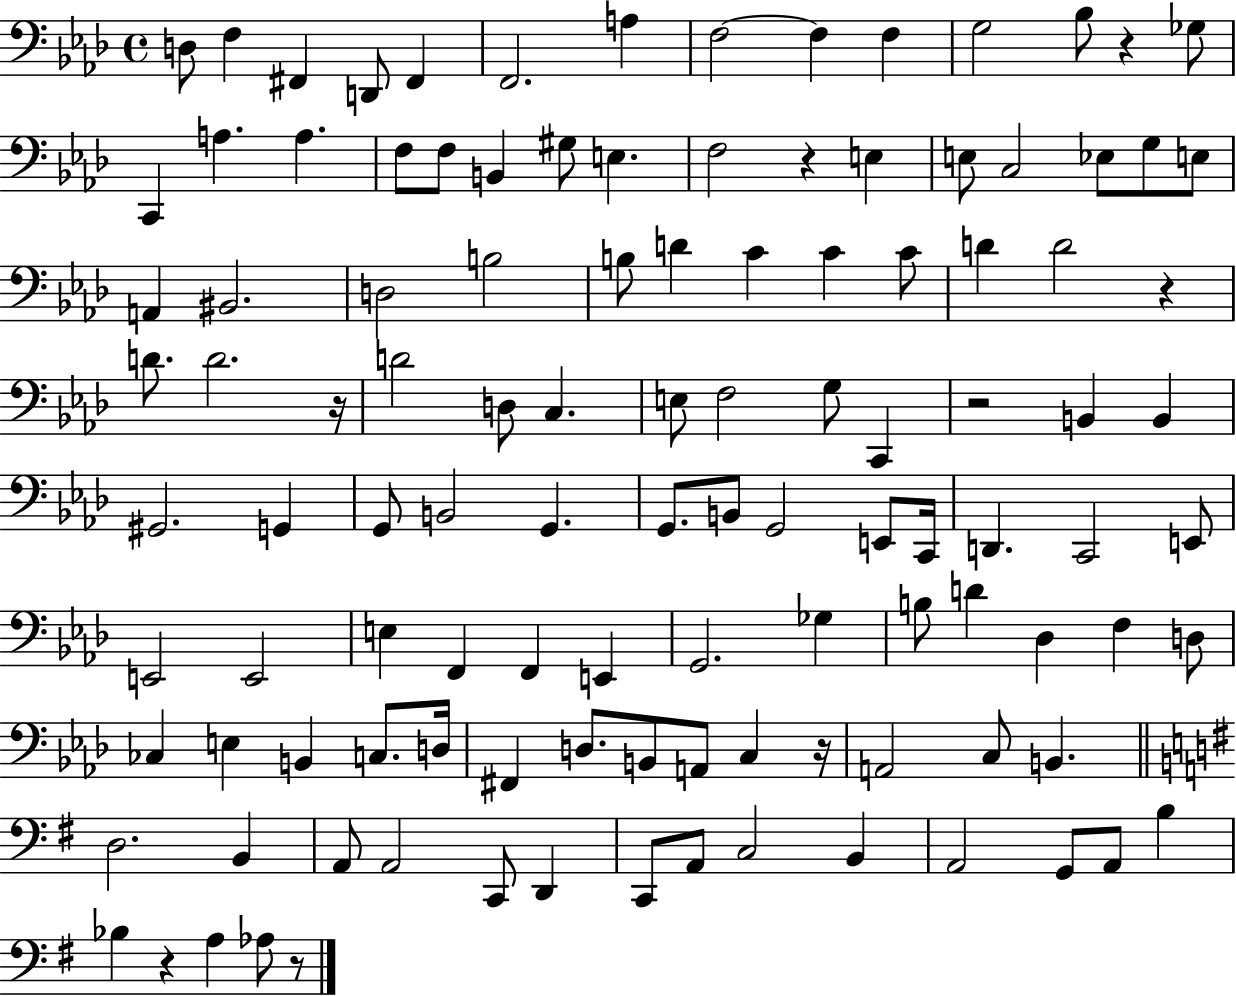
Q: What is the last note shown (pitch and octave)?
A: Ab3